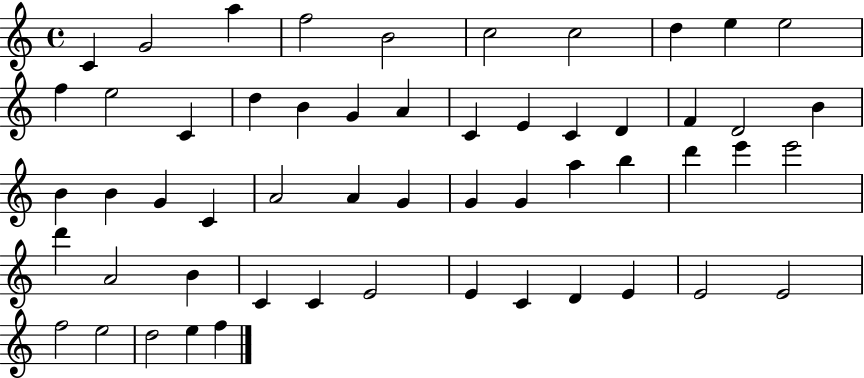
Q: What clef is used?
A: treble